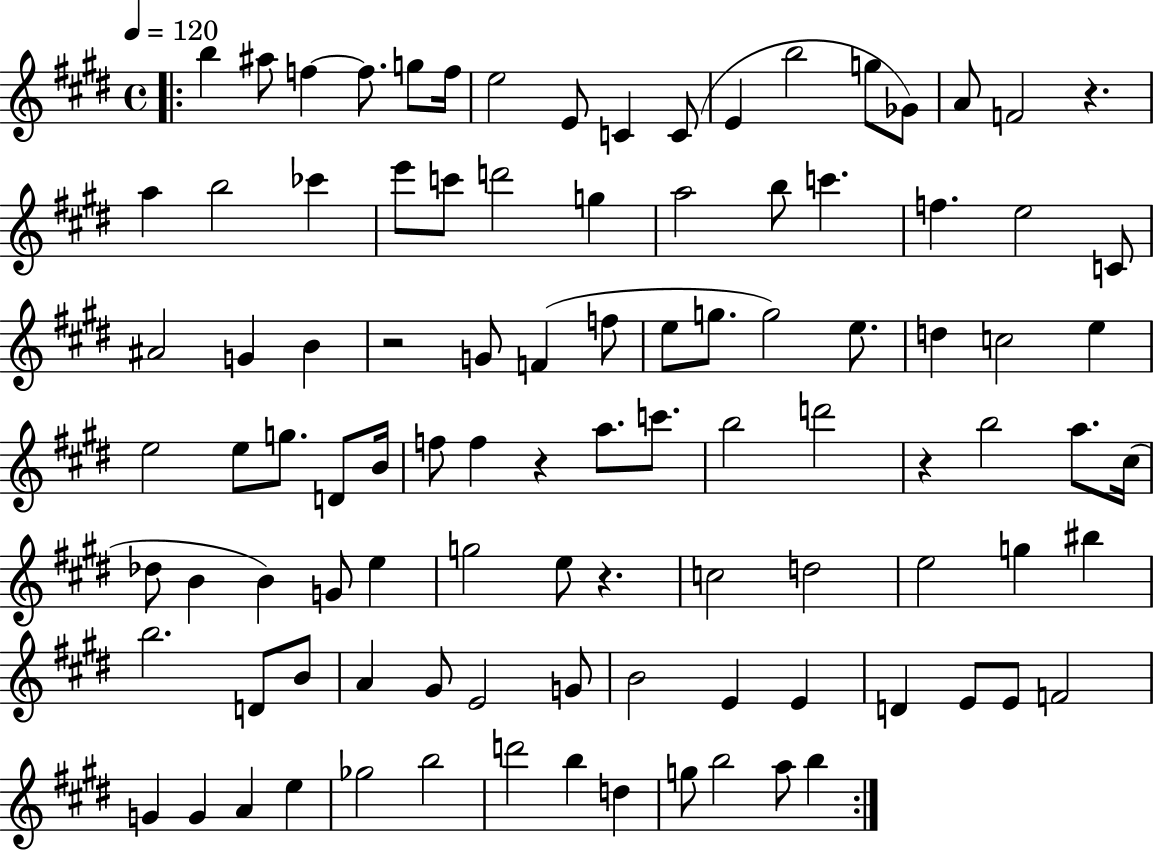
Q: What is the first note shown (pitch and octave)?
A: B5